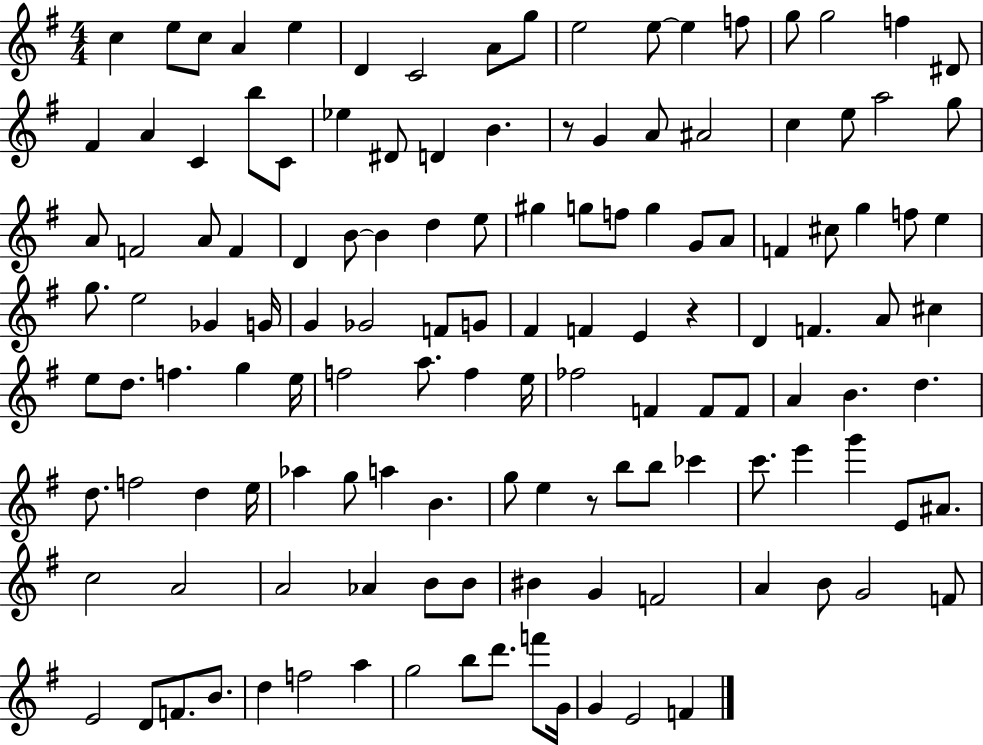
X:1
T:
M:4/4
L:1/8
K:G
c2 e c A2 e2 | D2 C4 A g | e4 e- e2 =f | g g4 =f2 ^D |
F2 A2 C2 b C | _e2 ^D =D2 B3 | z G2 A ^A4 | c2 e a4 g |
A =F4 A =F2 | D2 B- B2 d2 e | ^g2 =g =f =g2 =G A | =F2 ^c g2 =f e2 |
g3/2 e4 _G2 =G/2 | G2 _G4 =F =G | F2 =F2 E2 z2 | D2 =F3 A ^c2 |
e d3/2 =f3 g2 e/2 | =f4 a3/2 =f2 e/2 | _f4 =F2 =F =F | A2 B3 d3 |
d3/2 =f4 d2 e/2 | _a2 g =a2 B3 | g e2 z b b _c'2 | c'3/2 e'2 g'2 E ^A3/2 |
c4 A4 | A4 _A2 B B | ^B2 G2 =F4 | A2 B G4 =F |
E4 D =F3/2 B3/2 | d2 =f4 a2 | g4 b d'3/2 =f' G/2 | G2 E4 =F2 |]